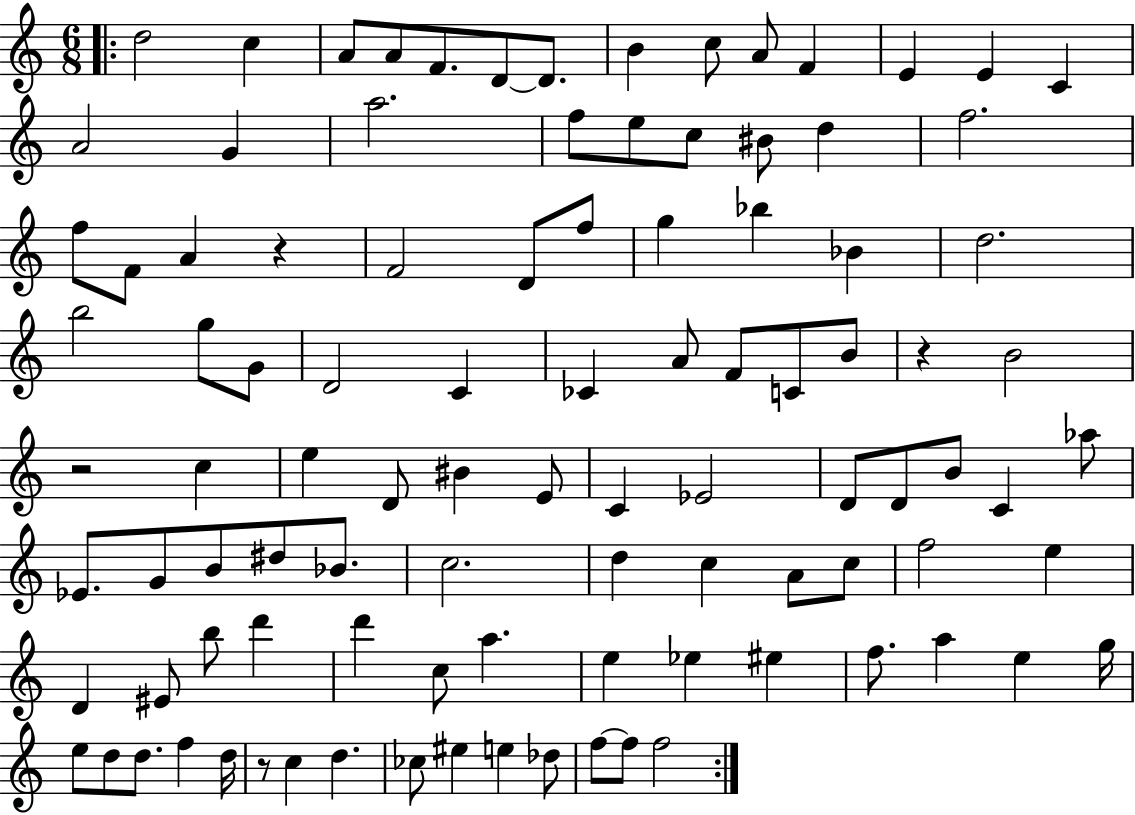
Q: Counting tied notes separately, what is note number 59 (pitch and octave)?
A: B4